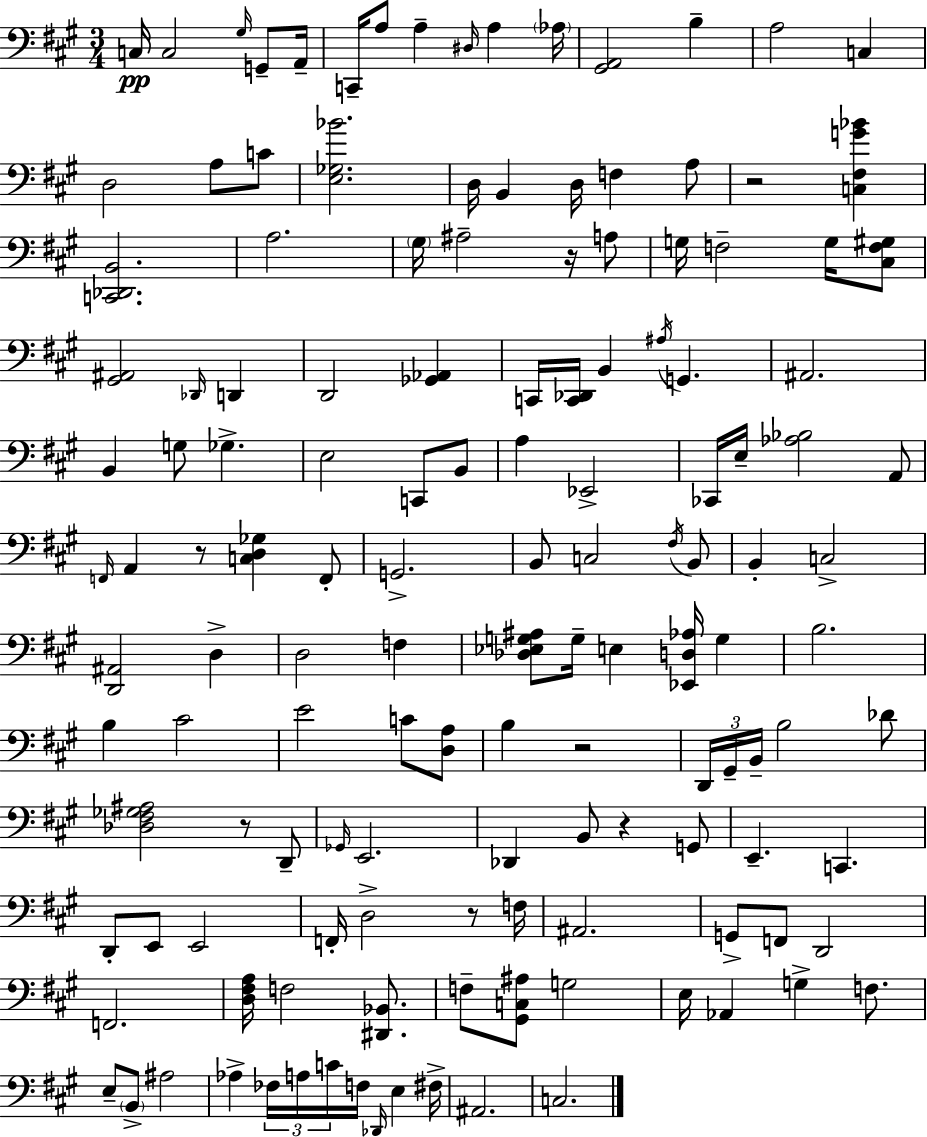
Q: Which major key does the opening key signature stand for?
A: A major